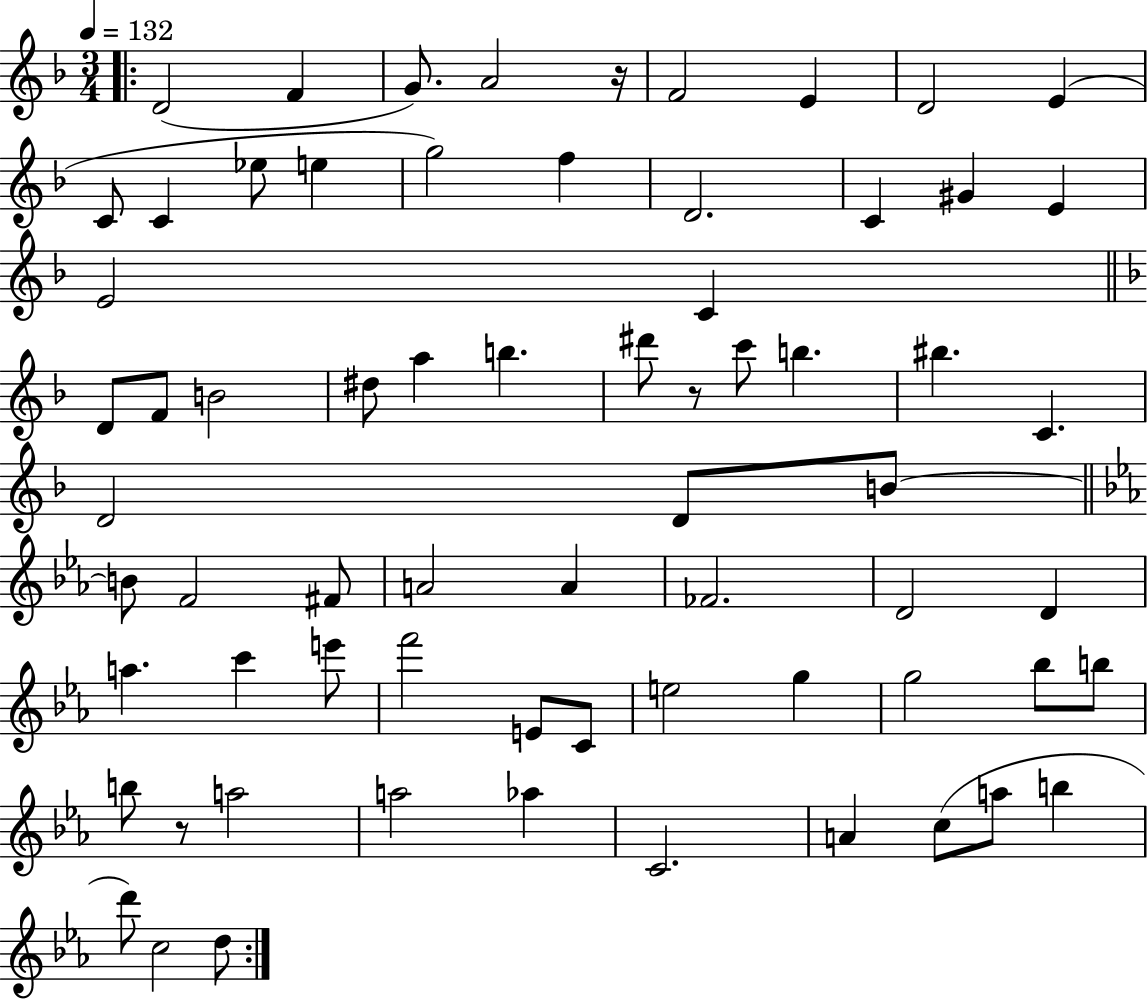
{
  \clef treble
  \numericTimeSignature
  \time 3/4
  \key f \major
  \tempo 4 = 132
  \repeat volta 2 { \bar ".|:" d'2( f'4 | g'8.) a'2 r16 | f'2 e'4 | d'2 e'4( | \break c'8 c'4 ees''8 e''4 | g''2) f''4 | d'2. | c'4 gis'4 e'4 | \break e'2 c'4 | \bar "||" \break \key d \minor d'8 f'8 b'2 | dis''8 a''4 b''4. | dis'''8 r8 c'''8 b''4. | bis''4. c'4. | \break d'2 d'8 b'8~ | \bar "||" \break \key ees \major b'8 f'2 fis'8 | a'2 a'4 | fes'2. | d'2 d'4 | \break a''4. c'''4 e'''8 | f'''2 e'8 c'8 | e''2 g''4 | g''2 bes''8 b''8 | \break b''8 r8 a''2 | a''2 aes''4 | c'2. | a'4 c''8( a''8 b''4 | \break d'''8) c''2 d''8 | }
}